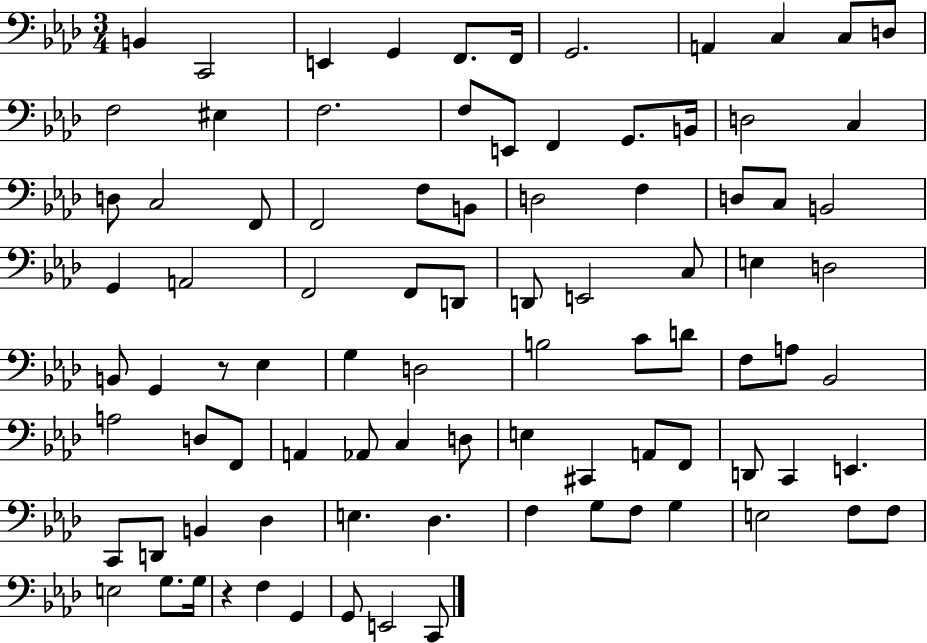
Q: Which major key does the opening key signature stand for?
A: Ab major